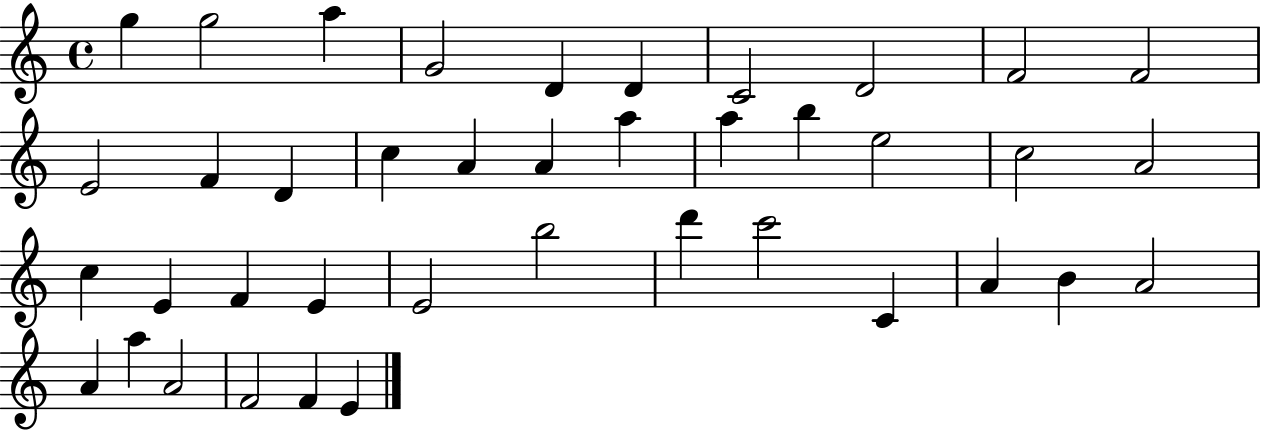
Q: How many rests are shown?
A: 0